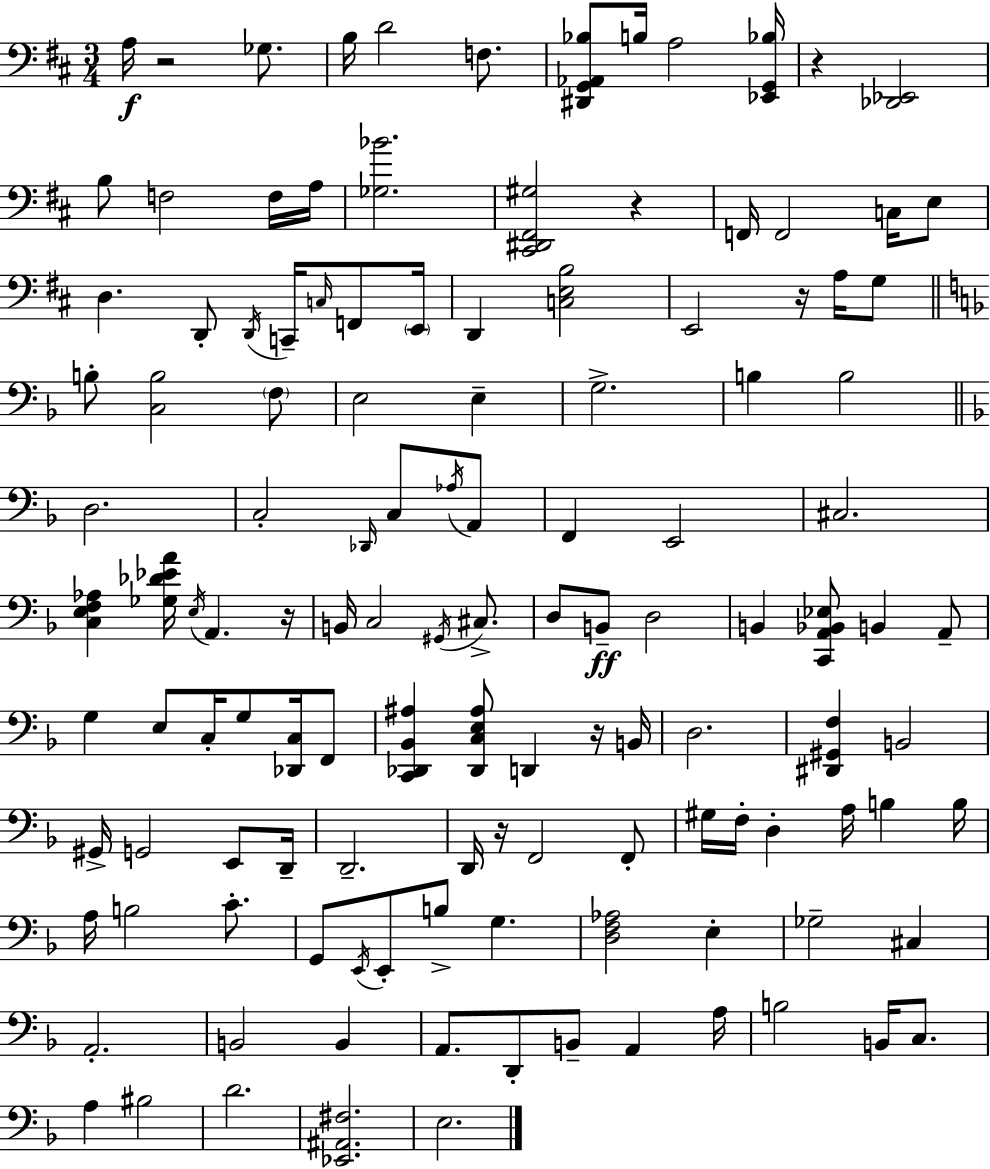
A3/s R/h Gb3/e. B3/s D4/h F3/e. [D#2,G2,Ab2,Bb3]/e B3/s A3/h [Eb2,G2,Bb3]/s R/q [Db2,Eb2]/h B3/e F3/h F3/s A3/s [Gb3,Bb4]/h. [C#2,D#2,F#2,G#3]/h R/q F2/s F2/h C3/s E3/e D3/q. D2/e {D2/s} C2/s {C3/s} F2/e E2/s D2/q [C3,E3,B3]/h E2/h R/s A3/s G3/e B3/e [C3,B3]/h F3/e E3/h E3/q G3/h. B3/q B3/h D3/h. C3/h {Db2/s} C3/e {Ab3/s} A2/e F2/q E2/h C#3/h. [C3,E3,F3,Ab3]/q [Gb3,Db4,Eb4,A4]/s {E3/s} A2/q. R/s B2/s C3/h {G#2/s} C#3/e. D3/e B2/e D3/h B2/q [C2,A2,Bb2,Eb3]/e B2/q A2/e G3/q E3/e C3/s G3/e [Db2,C3]/s F2/e [C2,Db2,Bb2,A#3]/q [Db2,C3,E3,A#3]/e D2/q R/s B2/s D3/h. [D#2,G#2,F3]/q B2/h G#2/s G2/h E2/e D2/s D2/h. D2/s R/s F2/h F2/e G#3/s F3/s D3/q A3/s B3/q B3/s A3/s B3/h C4/e. G2/e {E2/s} E2/e B3/e G3/q. [D3,F3,Ab3]/h E3/q Gb3/h C#3/q A2/h. B2/h B2/q A2/e. D2/e B2/e A2/q A3/s B3/h B2/s C3/e. A3/q B#3/h D4/h. [Eb2,A#2,F#3]/h. E3/h.